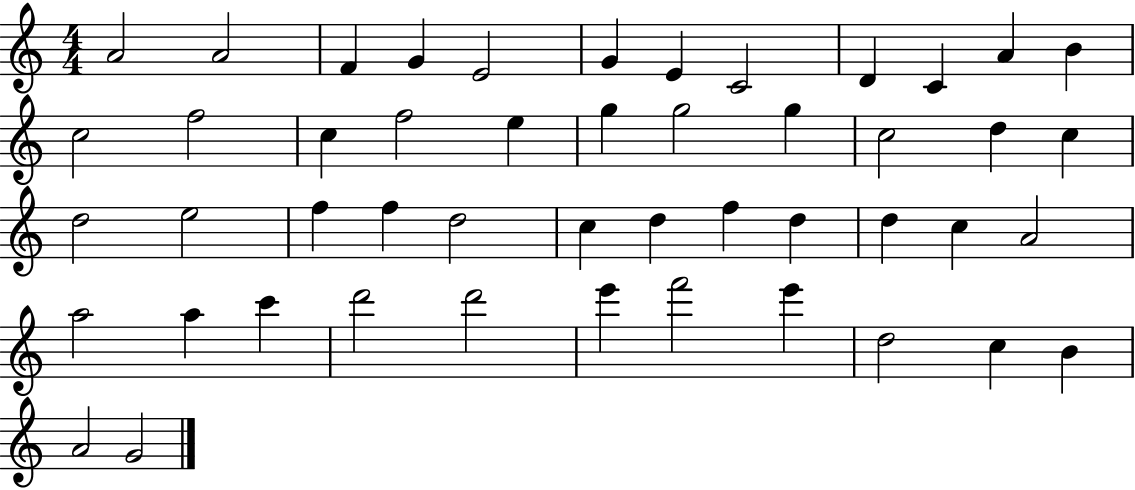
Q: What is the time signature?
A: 4/4